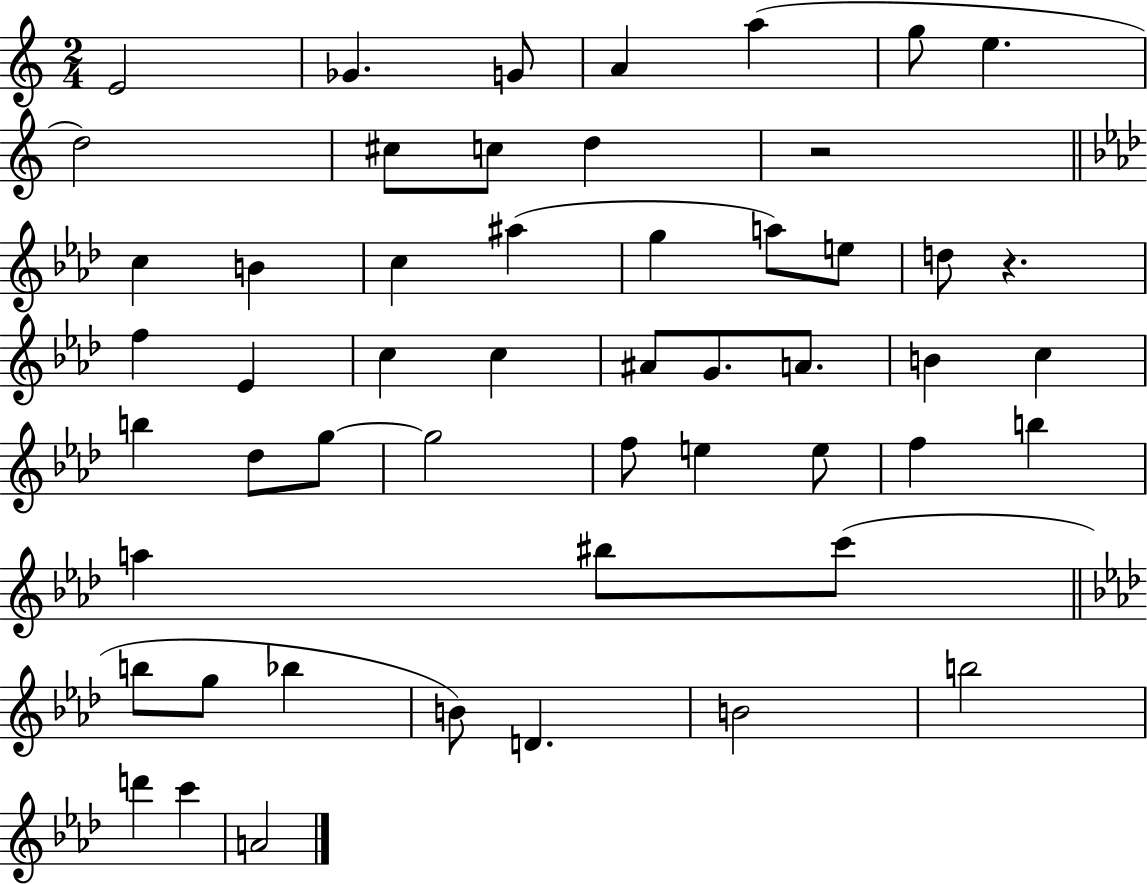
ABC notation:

X:1
T:
M:2/4
L:1/8
K:C
E4 | _G3 =G | A2 (a2 | g e3 |
d4) | ^c =c d2 | z4 ||
K:Ab
c2 =B2 | c2 (^a2 | g2 =a) =e | =d z3 |
f2 E2 | c2 c2 | ^A G3/2 =A3/2 | =B2 c2 |
=b2 d g- | g4 | f =e2 =e | f2 =b2 |
=a2 ^b (c' ||
K:Ab
=b g _b2 | =B) =D3 | =B4 | =b4 |
=d'2 c'2 | =A4 |]